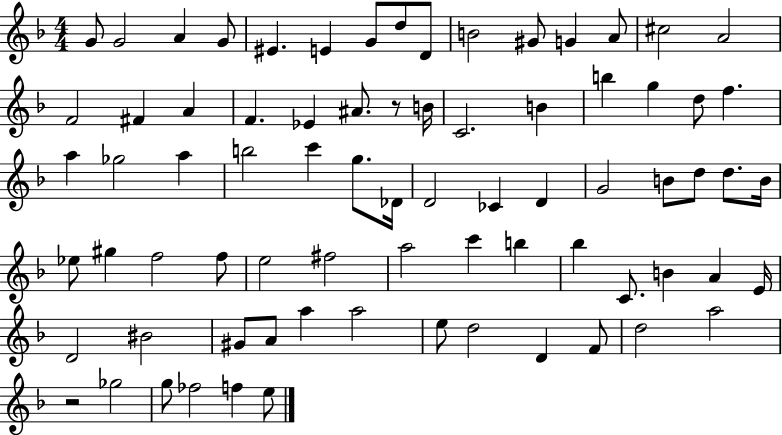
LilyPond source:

{
  \clef treble
  \numericTimeSignature
  \time 4/4
  \key f \major
  g'8 g'2 a'4 g'8 | eis'4. e'4 g'8 d''8 d'8 | b'2 gis'8 g'4 a'8 | cis''2 a'2 | \break f'2 fis'4 a'4 | f'4. ees'4 ais'8. r8 b'16 | c'2. b'4 | b''4 g''4 d''8 f''4. | \break a''4 ges''2 a''4 | b''2 c'''4 g''8. des'16 | d'2 ces'4 d'4 | g'2 b'8 d''8 d''8. b'16 | \break ees''8 gis''4 f''2 f''8 | e''2 fis''2 | a''2 c'''4 b''4 | bes''4 c'8. b'4 a'4 e'16 | \break d'2 bis'2 | gis'8 a'8 a''4 a''2 | e''8 d''2 d'4 f'8 | d''2 a''2 | \break r2 ges''2 | g''8 fes''2 f''4 e''8 | \bar "|."
}